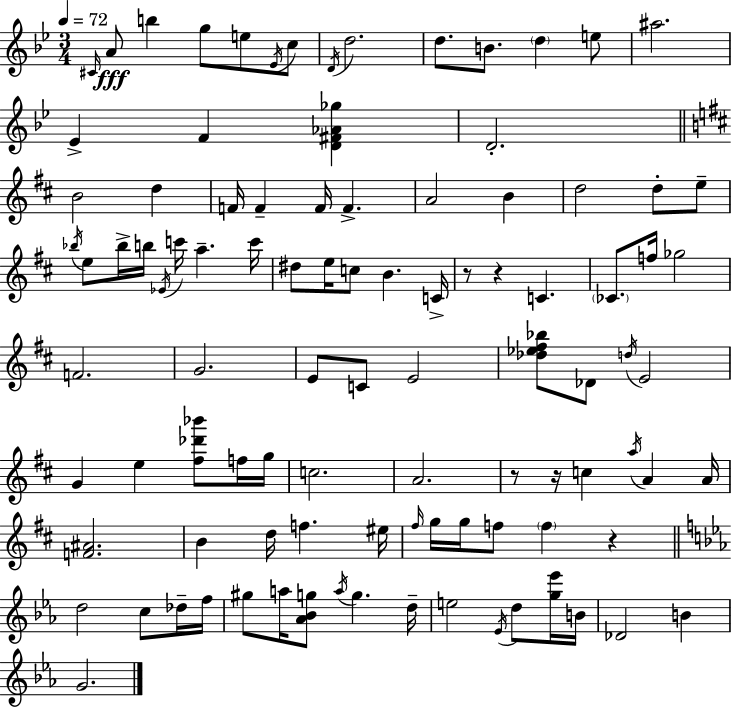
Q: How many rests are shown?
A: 5